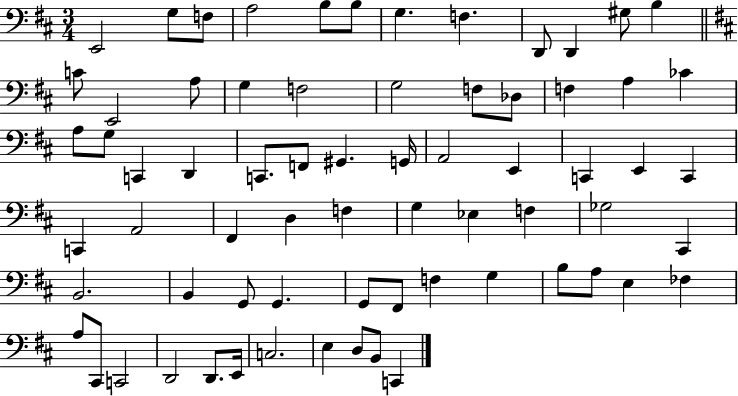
E2/h G3/e F3/e A3/h B3/e B3/e G3/q. F3/q. D2/e D2/q G#3/e B3/q C4/e E2/h A3/e G3/q F3/h G3/h F3/e Db3/e F3/q A3/q Cb4/q A3/e G3/e C2/q D2/q C2/e. F2/e G#2/q. G2/s A2/h E2/q C2/q E2/q C2/q C2/q A2/h F#2/q D3/q F3/q G3/q Eb3/q F3/q Gb3/h C#2/q B2/h. B2/q G2/e G2/q. G2/e F#2/e F3/q G3/q B3/e A3/e E3/q Fb3/q A3/e C#2/e C2/h D2/h D2/e. E2/s C3/h. E3/q D3/e B2/e C2/q